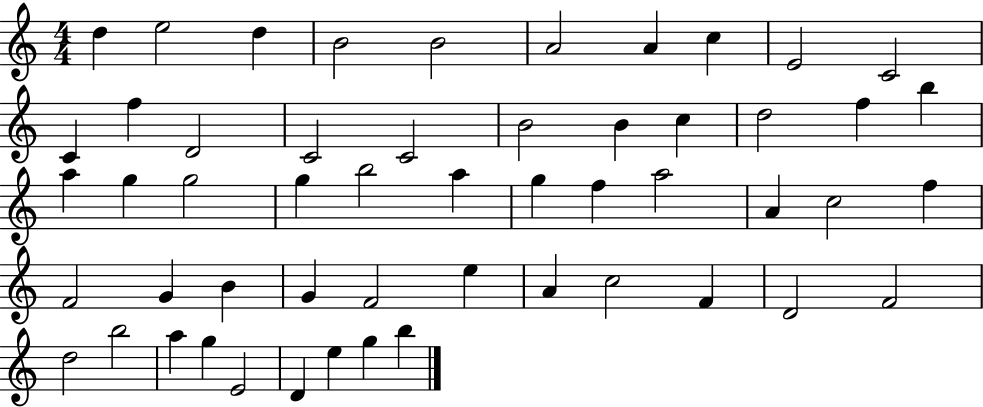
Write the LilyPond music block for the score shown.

{
  \clef treble
  \numericTimeSignature
  \time 4/4
  \key c \major
  d''4 e''2 d''4 | b'2 b'2 | a'2 a'4 c''4 | e'2 c'2 | \break c'4 f''4 d'2 | c'2 c'2 | b'2 b'4 c''4 | d''2 f''4 b''4 | \break a''4 g''4 g''2 | g''4 b''2 a''4 | g''4 f''4 a''2 | a'4 c''2 f''4 | \break f'2 g'4 b'4 | g'4 f'2 e''4 | a'4 c''2 f'4 | d'2 f'2 | \break d''2 b''2 | a''4 g''4 e'2 | d'4 e''4 g''4 b''4 | \bar "|."
}